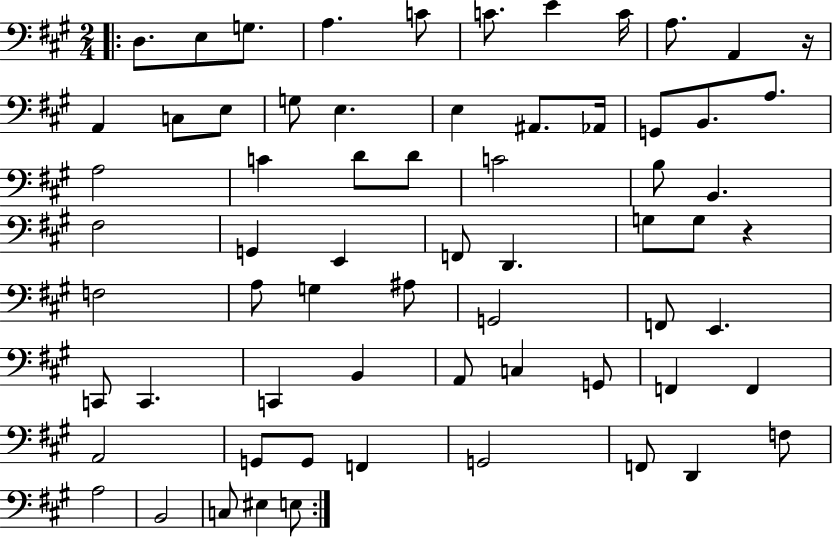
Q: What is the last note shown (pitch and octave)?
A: E3